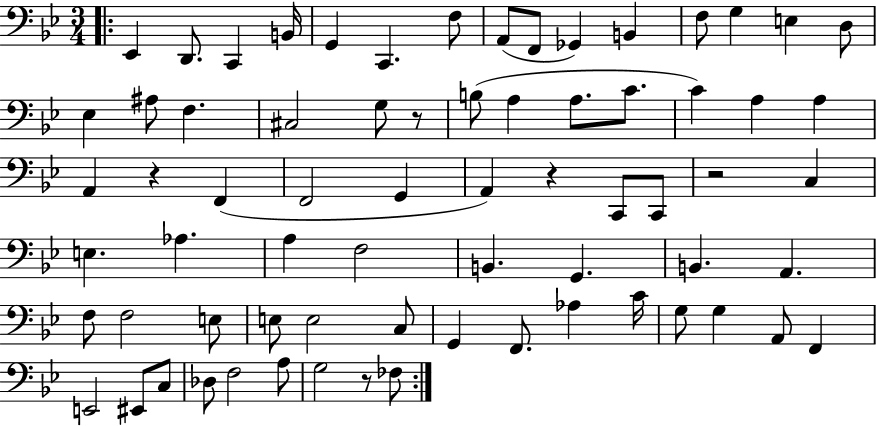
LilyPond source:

{
  \clef bass
  \numericTimeSignature
  \time 3/4
  \key bes \major
  \repeat volta 2 { \bar ".|:" ees,4 d,8. c,4 b,16 | g,4 c,4. f8 | a,8( f,8 ges,4) b,4 | f8 g4 e4 d8 | \break ees4 ais8 f4. | cis2 g8 r8 | b8( a4 a8. c'8. | c'4) a4 a4 | \break a,4 r4 f,4( | f,2 g,4 | a,4) r4 c,8 c,8 | r2 c4 | \break e4. aes4. | a4 f2 | b,4. g,4. | b,4. a,4. | \break f8 f2 e8 | e8 e2 c8 | g,4 f,8. aes4 c'16 | g8 g4 a,8 f,4 | \break e,2 eis,8 c8 | des8 f2 a8 | g2 r8 fes8 | }
}